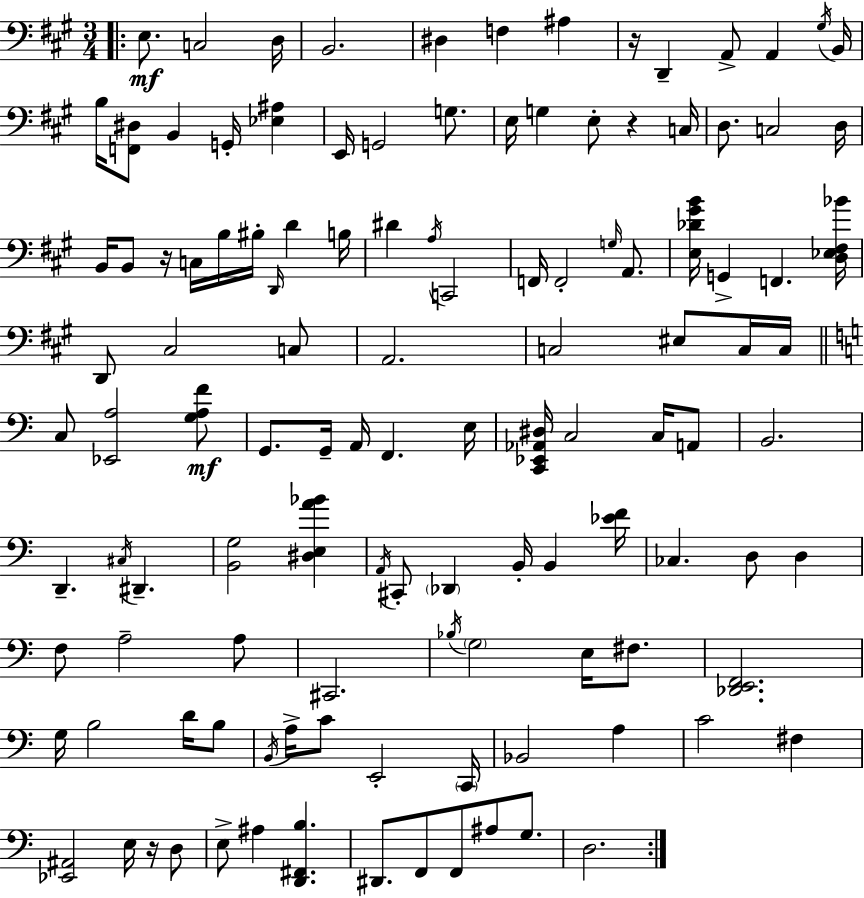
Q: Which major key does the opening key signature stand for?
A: A major